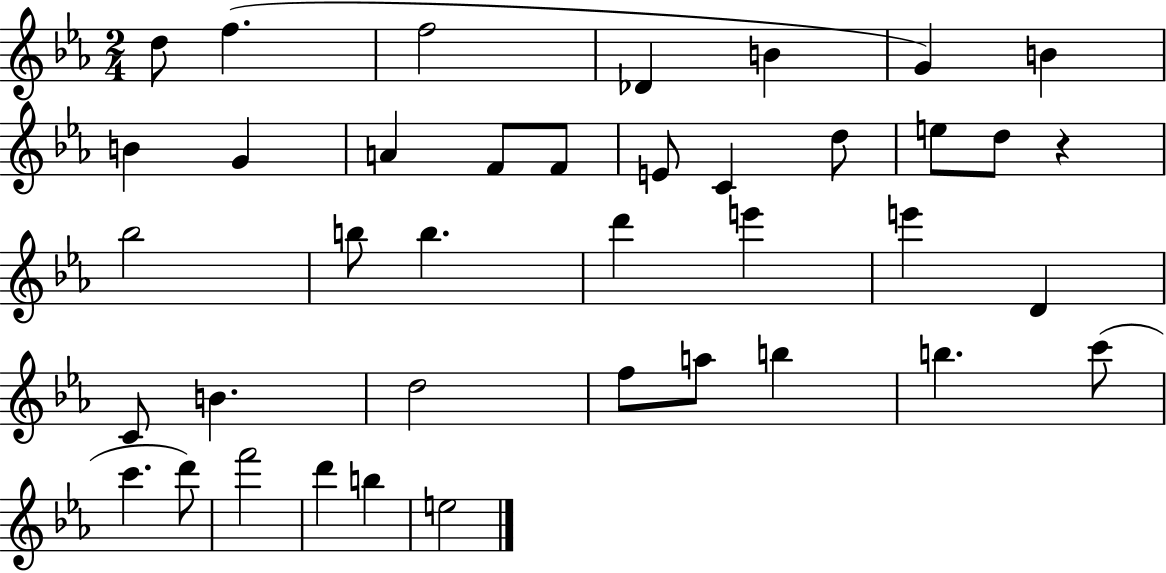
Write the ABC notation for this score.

X:1
T:
M:2/4
L:1/8
K:Eb
d (f3 | f4 | _D2 =B2 | G2) =B2 |
=B2 G2 | =A2 F F | =E C2 d | =e d z2 |
b4 | =b =b3 | d'2 =e'2 | =e'2 D2 |
C =B3 | d4 | f =a =b2 | =b3 (c' |
c'3 d') | f'4 | d'2 =b2 | =e4 |]